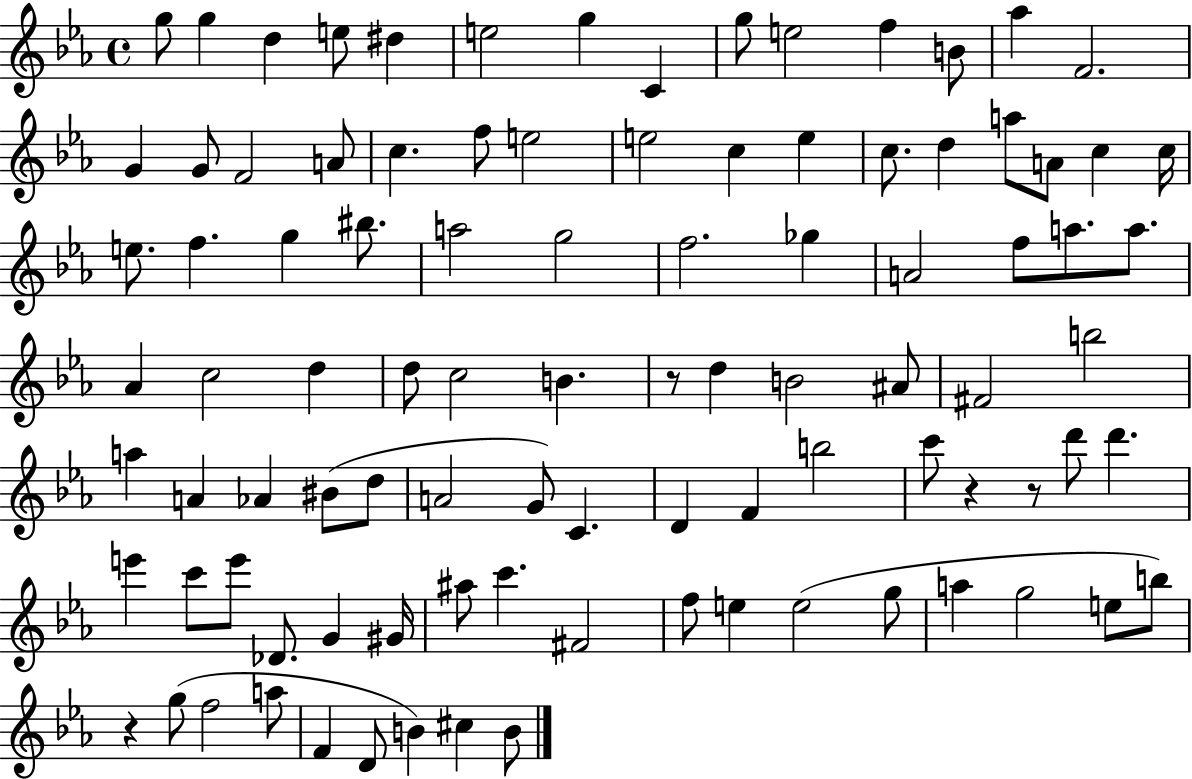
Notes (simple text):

G5/e G5/q D5/q E5/e D#5/q E5/h G5/q C4/q G5/e E5/h F5/q B4/e Ab5/q F4/h. G4/q G4/e F4/h A4/e C5/q. F5/e E5/h E5/h C5/q E5/q C5/e. D5/q A5/e A4/e C5/q C5/s E5/e. F5/q. G5/q B#5/e. A5/h G5/h F5/h. Gb5/q A4/h F5/e A5/e. A5/e. Ab4/q C5/h D5/q D5/e C5/h B4/q. R/e D5/q B4/h A#4/e F#4/h B5/h A5/q A4/q Ab4/q B#4/e D5/e A4/h G4/e C4/q. D4/q F4/q B5/h C6/e R/q R/e D6/e D6/q. E6/q C6/e E6/e Db4/e. G4/q G#4/s A#5/e C6/q. F#4/h F5/e E5/q E5/h G5/e A5/q G5/h E5/e B5/e R/q G5/e F5/h A5/e F4/q D4/e B4/q C#5/q B4/e